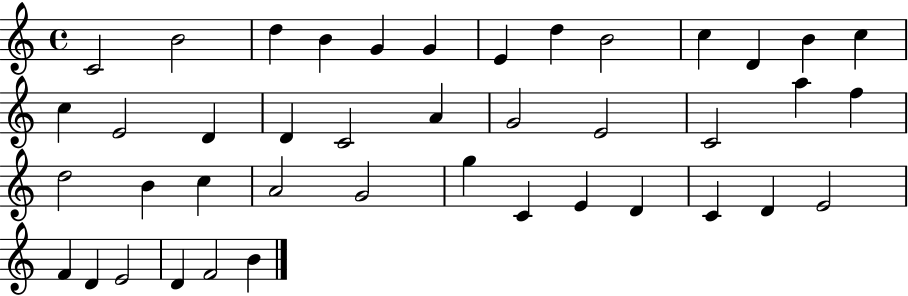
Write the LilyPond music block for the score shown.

{
  \clef treble
  \time 4/4
  \defaultTimeSignature
  \key c \major
  c'2 b'2 | d''4 b'4 g'4 g'4 | e'4 d''4 b'2 | c''4 d'4 b'4 c''4 | \break c''4 e'2 d'4 | d'4 c'2 a'4 | g'2 e'2 | c'2 a''4 f''4 | \break d''2 b'4 c''4 | a'2 g'2 | g''4 c'4 e'4 d'4 | c'4 d'4 e'2 | \break f'4 d'4 e'2 | d'4 f'2 b'4 | \bar "|."
}